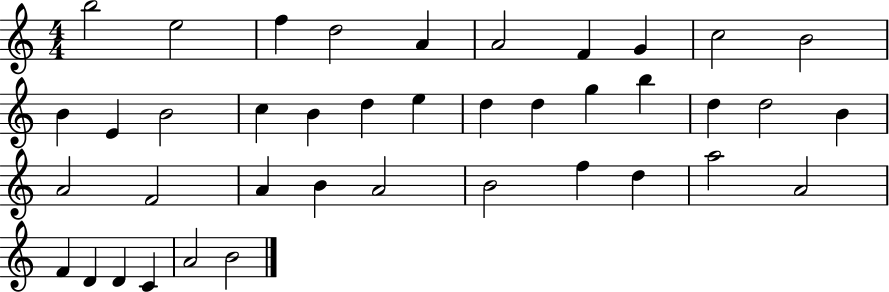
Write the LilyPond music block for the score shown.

{
  \clef treble
  \numericTimeSignature
  \time 4/4
  \key c \major
  b''2 e''2 | f''4 d''2 a'4 | a'2 f'4 g'4 | c''2 b'2 | \break b'4 e'4 b'2 | c''4 b'4 d''4 e''4 | d''4 d''4 g''4 b''4 | d''4 d''2 b'4 | \break a'2 f'2 | a'4 b'4 a'2 | b'2 f''4 d''4 | a''2 a'2 | \break f'4 d'4 d'4 c'4 | a'2 b'2 | \bar "|."
}